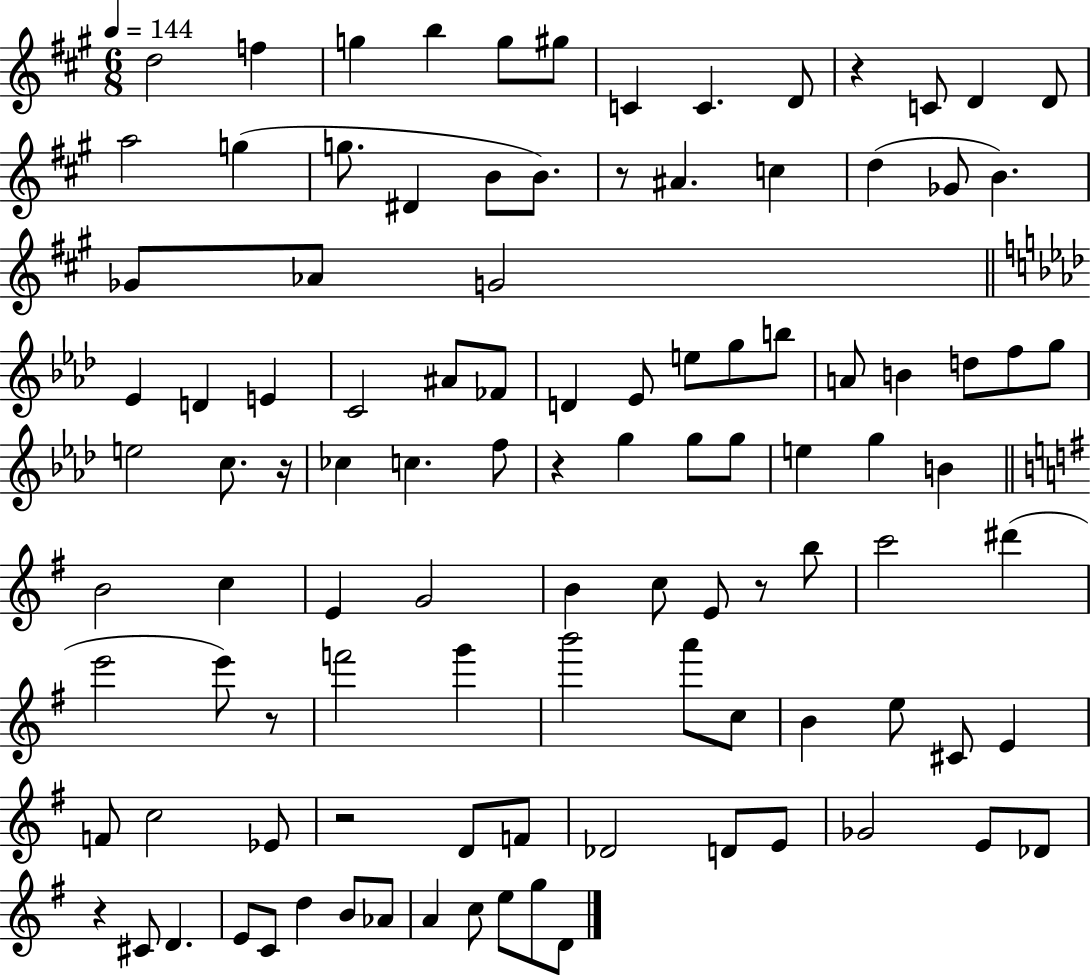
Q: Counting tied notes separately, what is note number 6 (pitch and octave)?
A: G#5